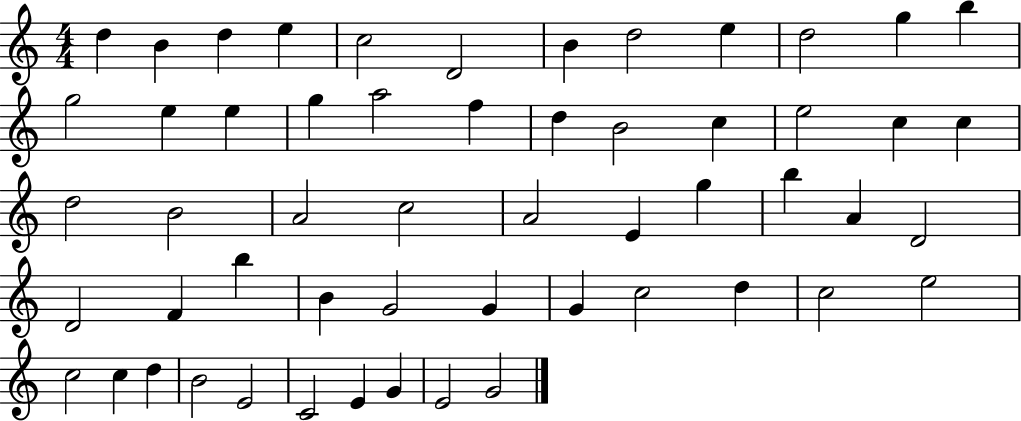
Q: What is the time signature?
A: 4/4